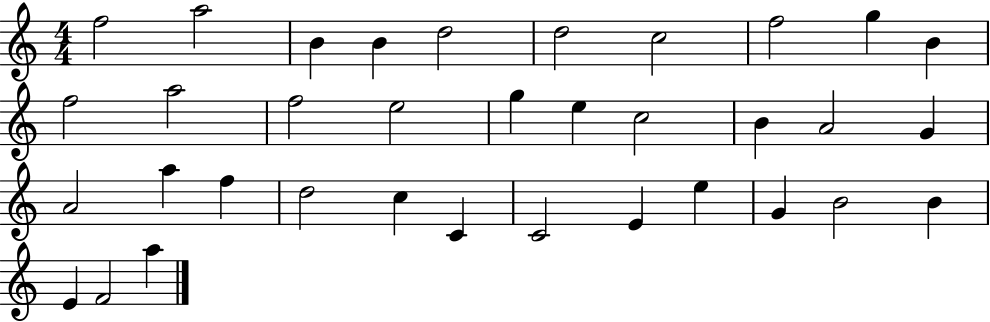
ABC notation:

X:1
T:
M:4/4
L:1/8
K:C
f4 a4 | B2 B2 d4 | d4 c4 | f4 g2 B2 |
f4 a4 | f4 e4 | g2 e2 c4 | B2 A4 G2 |
A4 a2 f2 | d4 c2 C2 | C4 E2 e2 | G2 B4 B2 |
E2 F4 a2 |]